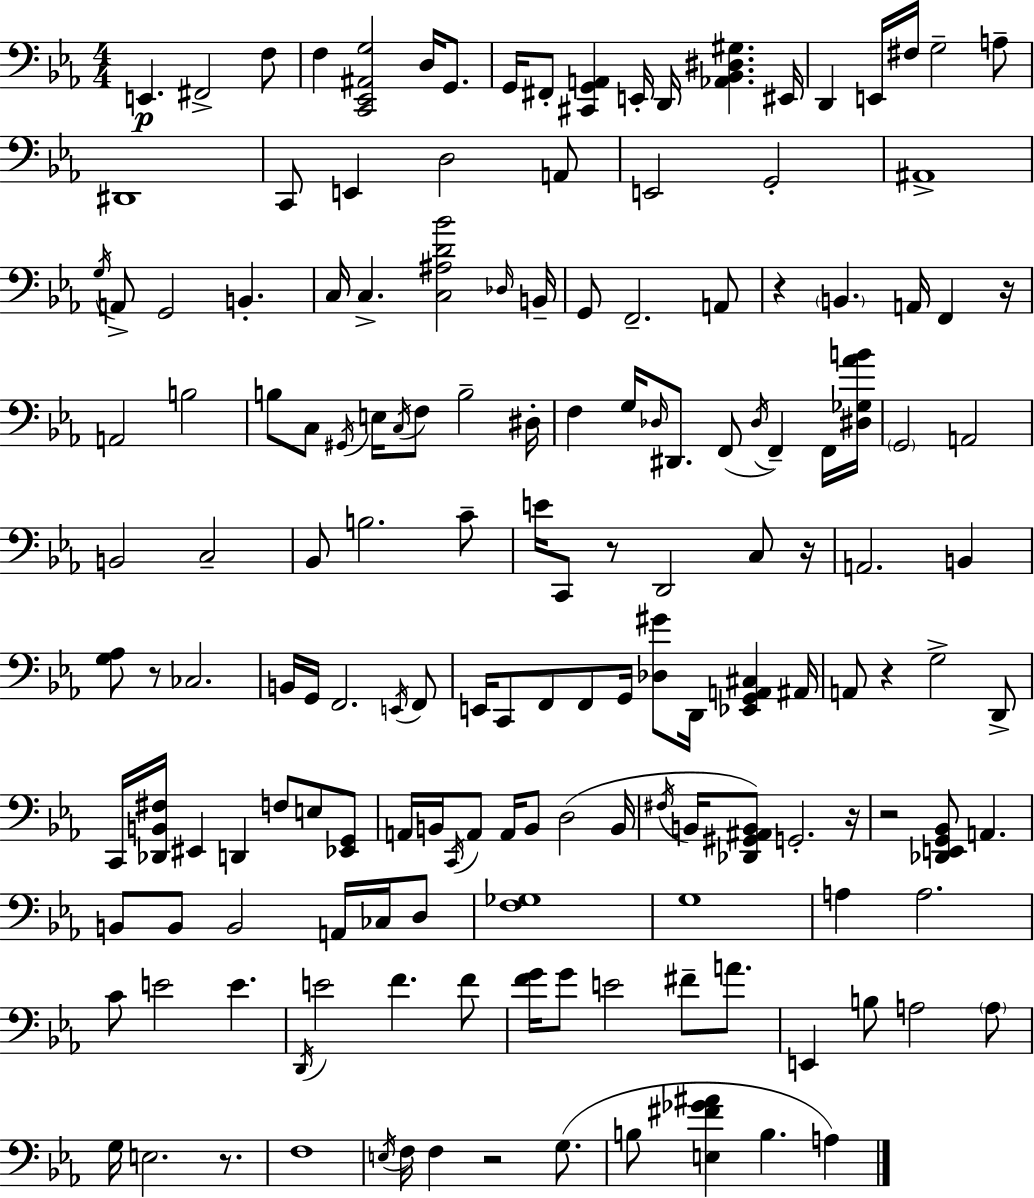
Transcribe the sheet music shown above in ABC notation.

X:1
T:
M:4/4
L:1/8
K:Eb clef=bass
!p!=E,,3 !accent!^F,,4 =F, | F,2 [C,,E,,^A,,G,]4 D,/2 G,,3/2 | G,,/2 .^F,, [^C,,G,,=A,,]2 .=E,,/2 D,,/2 [_A,,B,,^D,^G,]3 ^E,,/2 | D,,2 =E,,/2 ^F,/2 !tenuto!G,4 !tenuto!=A, |
^D,,8 | C,, =E,,2 D,4 =A,, | =E,,4 .G,,4 | !accent!^A,,8 |
{/G,/2} !accent!=A,, G,,4 .=B,,3 | C,/2 !accent!C,3 [C,^A,DB]4 {_D,/2} !tenuto!=B,,/2 | G,, !tenuto!F,,6 =A,, | z2 =B,,3 =A,,/2 F,,2 z/2 |
=A,,4 =B,4 | =B, C, {/^G,,/2} =E,/2 {/C,/2} F, !tenuto!=B,4 .^D,/2 | F,2 G,/2 {_D,/2} ^D,,3/2 (F,, {/_D,/2} !tenuto!F,,2) F,,/2 [^D,_G,A=B]/2 | G,,4 =A,,4 |
=B,,4 !tenuto!C,4 | B,, =B,6 !tenuto!C | =E/2 C,, z D,,4 C, z/2 | =A,,6 =B,,2 |
[G,A,] z _C,6 | =B,,/2 G,,/2 F,,6 {/=E,,/2} F,, | =E,,/2 C,, F,, F,, G,,/2 [_D,^G] =D,,/2 [_E,,=G,,=A,,^C,]2 ^A,,/2 | =A,, z2 !accent!G,4 !accent!D,, |
C,,/2 [_D,,=B,,^F,]/2 ^E,,2 =D,,2 =F, =E, [_E,,G,,] | =A,,/2 =B,,/2 {/C,,/2} =A,, =A,,/2 =B,, (D,4 =B,,/2 | {/^F,/2} =B,,/2 [_D,,^G,,^A,,=B,,]) .=G,,6 z/2 | z4 [_D,,=E,,G,,B,,] =A,,3 |
=B,, =B,, =B,,4 =A,,/2 _C,/2 D, | [F,_G,]8 | G,8 | =A,2 =A,6 |
C =E4 =E3 | {/D,,/2} =E4 F3 F | [FG]/2 G =E4 !tenuto!^F =A3/2 | =E,,2 =B, =A,4 =A, |
G,/2 =E,6 z3/2 | F,8 | {/=E,/2} F,/2 F,2 z4 (G,3/2 | =B, [=E,^F_G^A]2 =B,3 =A,2) |]